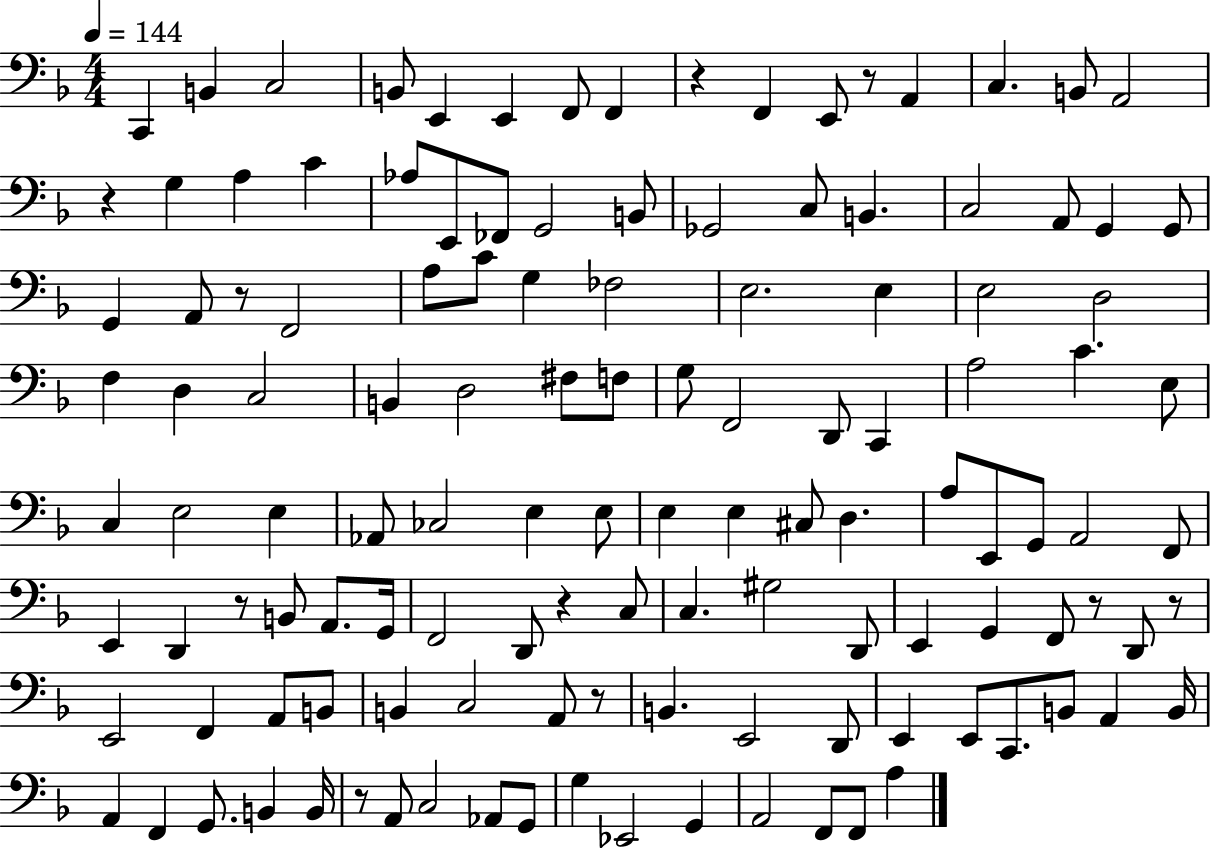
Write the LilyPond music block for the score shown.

{
  \clef bass
  \numericTimeSignature
  \time 4/4
  \key f \major
  \tempo 4 = 144
  c,4 b,4 c2 | b,8 e,4 e,4 f,8 f,4 | r4 f,4 e,8 r8 a,4 | c4. b,8 a,2 | \break r4 g4 a4 c'4 | aes8 e,8 fes,8 g,2 b,8 | ges,2 c8 b,4. | c2 a,8 g,4 g,8 | \break g,4 a,8 r8 f,2 | a8 c'8 g4 fes2 | e2. e4 | e2 d2 | \break f4 d4 c2 | b,4 d2 fis8 f8 | g8 f,2 d,8 c,4 | a2 c'4. e8 | \break c4 e2 e4 | aes,8 ces2 e4 e8 | e4 e4 cis8 d4. | a8 e,8 g,8 a,2 f,8 | \break e,4 d,4 r8 b,8 a,8. g,16 | f,2 d,8 r4 c8 | c4. gis2 d,8 | e,4 g,4 f,8 r8 d,8 r8 | \break e,2 f,4 a,8 b,8 | b,4 c2 a,8 r8 | b,4. e,2 d,8 | e,4 e,8 c,8. b,8 a,4 b,16 | \break a,4 f,4 g,8. b,4 b,16 | r8 a,8 c2 aes,8 g,8 | g4 ees,2 g,4 | a,2 f,8 f,8 a4 | \break \bar "|."
}